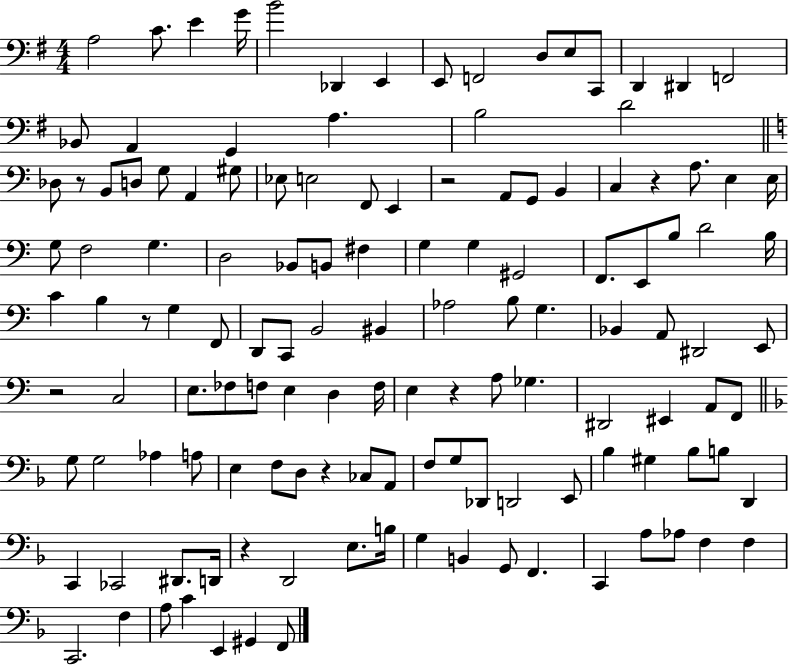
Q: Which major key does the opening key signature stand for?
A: G major